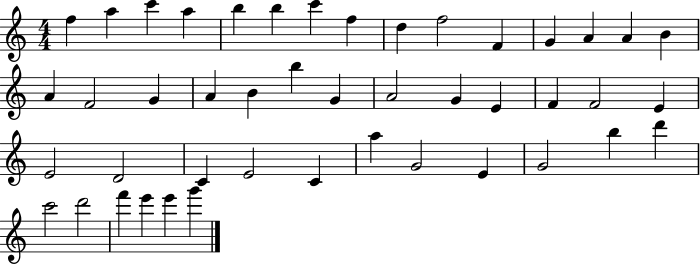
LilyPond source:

{
  \clef treble
  \numericTimeSignature
  \time 4/4
  \key c \major
  f''4 a''4 c'''4 a''4 | b''4 b''4 c'''4 f''4 | d''4 f''2 f'4 | g'4 a'4 a'4 b'4 | \break a'4 f'2 g'4 | a'4 b'4 b''4 g'4 | a'2 g'4 e'4 | f'4 f'2 e'4 | \break e'2 d'2 | c'4 e'2 c'4 | a''4 g'2 e'4 | g'2 b''4 d'''4 | \break c'''2 d'''2 | f'''4 e'''4 e'''4 g'''4 | \bar "|."
}